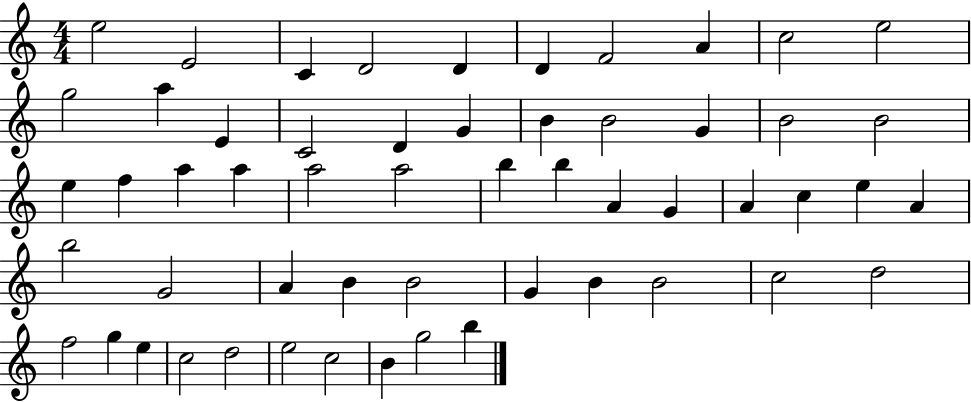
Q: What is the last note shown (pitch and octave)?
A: B5